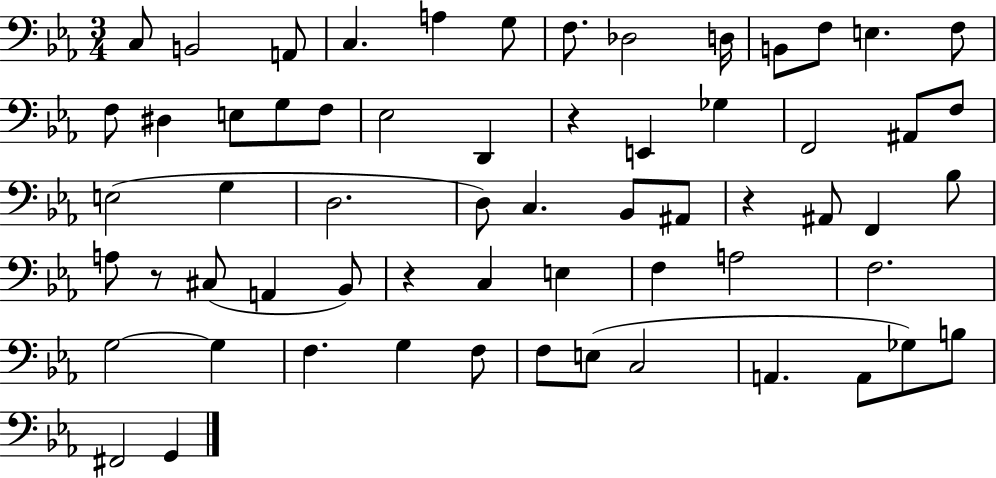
X:1
T:
M:3/4
L:1/8
K:Eb clef=bass
C, =B,,4 =A,, | C,3 =A,2 G, | F,3/2 _D,4 =D,/2 | =B,, F, =E,3 F, |
F, ^D,2 =E, G, F, | E,4 D,,2 | z2 =E,,2 _G,2 | F,,4 ^A,, F, |
(=E,4 G,2 | D,6 | D,) C,3 B,, ^A,, | z2 ^A,, F,,2 B, |
=A, z (^C, =A,,2 B,,) | z2 C,2 =E,2 | F,2 =A,4 | F,6 |
G,4- G,2 | F,3 G,2 F, | F, (=E, C,4 | =A,,3 =A,, _G,) =B, |
^F,,4 G,,2 |]